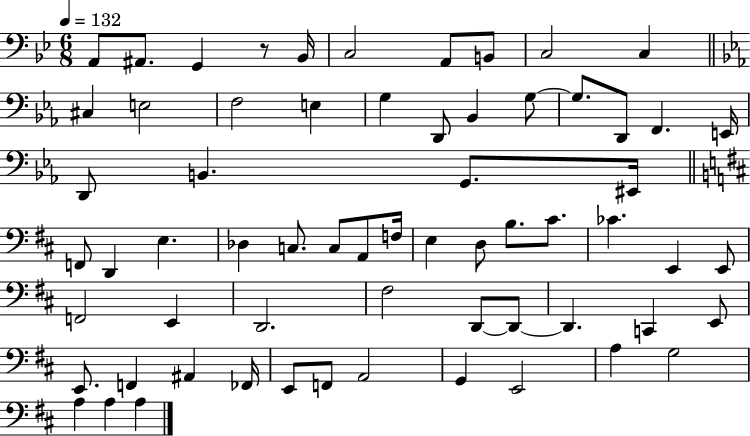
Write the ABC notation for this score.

X:1
T:
M:6/8
L:1/8
Q:1/4=132
K:Bb clef=bass
A,, ^A,,3/2 G,,2 z B,,/2 | C,4 A,, =B,, | C,4 C,2 ||
K:Cm clef=bass
^C,2 =E,4 | F,4 =E,2 | G,2 D,, B,,2 G,- | G,3/2 D,, F,,3 =E,,/2 |
D,, =B,,3 G,,3/2 ^E,,/2 ||
K:D clef=bass
=F,, D,,2 E,3 | _D,2 =C,3/2 =C, A,, =F,/2 | E,2 D, B,3/2 C3/2 | _C3 E,,2 E,, |
=F,,4 E,,2 | D,,6 | F,4 D,,- D,,- | D,,3 =C,,2 E,, |
E,,3/2 =F,,2 ^A,,2 _F,,/2 | E,, =F,, A,,4 | G,,2 E,,4 | A,2 G,4 |
A,2 A,2 A,2 |]